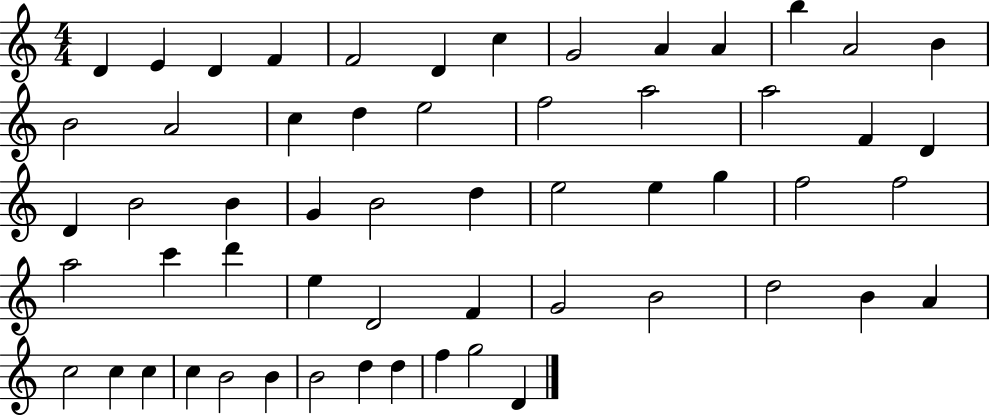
{
  \clef treble
  \numericTimeSignature
  \time 4/4
  \key c \major
  d'4 e'4 d'4 f'4 | f'2 d'4 c''4 | g'2 a'4 a'4 | b''4 a'2 b'4 | \break b'2 a'2 | c''4 d''4 e''2 | f''2 a''2 | a''2 f'4 d'4 | \break d'4 b'2 b'4 | g'4 b'2 d''4 | e''2 e''4 g''4 | f''2 f''2 | \break a''2 c'''4 d'''4 | e''4 d'2 f'4 | g'2 b'2 | d''2 b'4 a'4 | \break c''2 c''4 c''4 | c''4 b'2 b'4 | b'2 d''4 d''4 | f''4 g''2 d'4 | \break \bar "|."
}